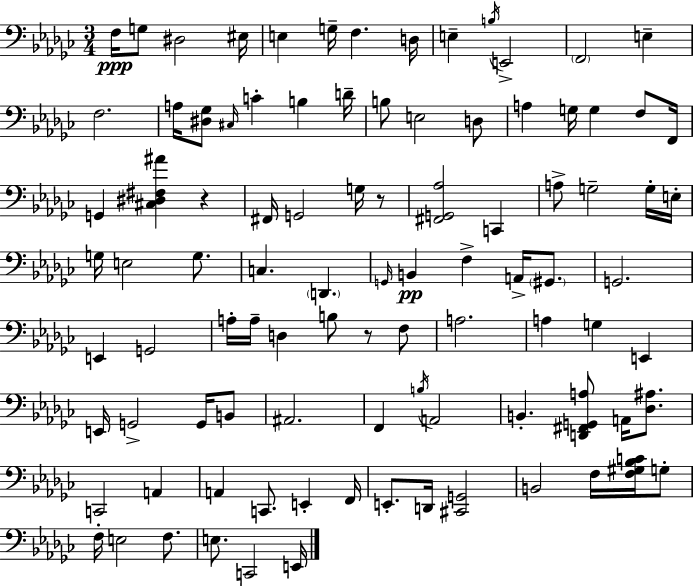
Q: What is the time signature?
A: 3/4